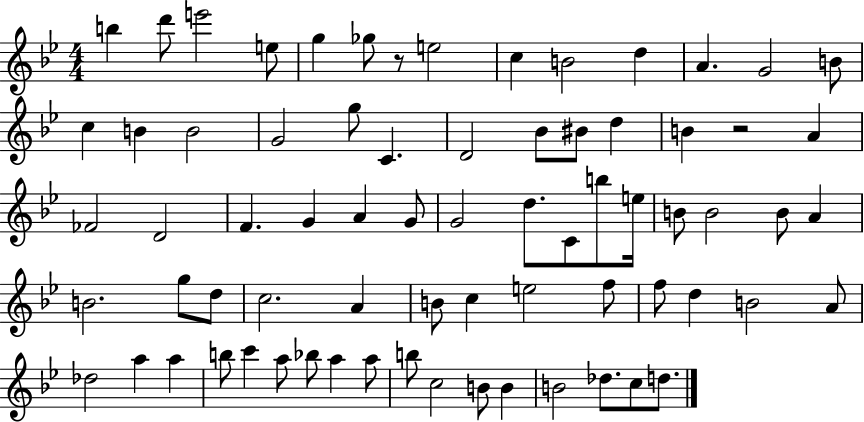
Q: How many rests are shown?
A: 2